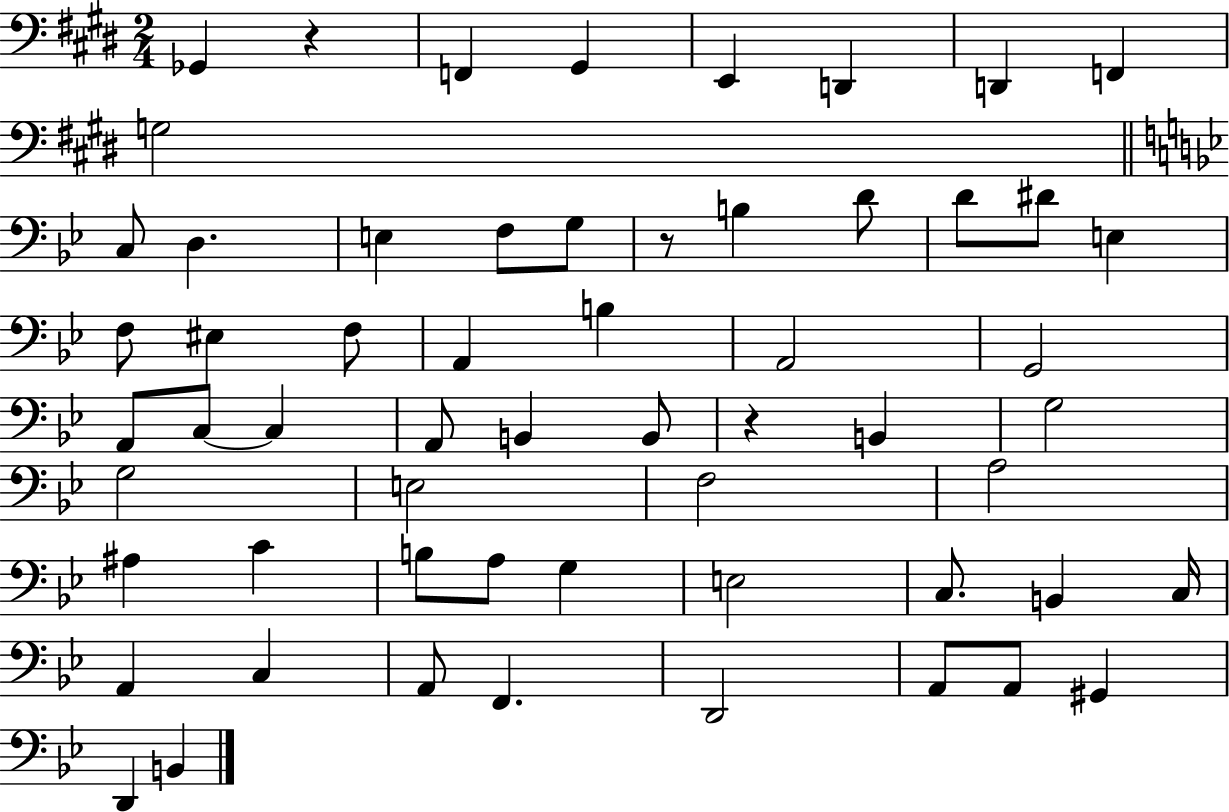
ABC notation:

X:1
T:
M:2/4
L:1/8
K:E clef=bass
_G,,2 z2 | =F,,2 G,,2 | E,,2 =D,,2 | =D,,2 =F,,2 |
=G,4 ||
K:Gm clef=bass
C, D,3 | =E,2 F, G, | z =B,2 D | D ^D =E,2 |
F, ^E,2 F, | A,,2 =B,2 | A,,4 | G,,4 |
A,, C,- C,2 | A,, =B,,2 =B,, | z2 =B,,2 | G,4 |
G,4 | =E,4 | F,4 | A,4 |
^A,2 C2 | =B, A, G,2 | =E,4 | C,3/2 =B,,2 C,/2 |
A,,2 C,2 | A,, F,,3 | D,,4 | A,, A,, ^G,,2 |
D,,2 =B,,2 |]